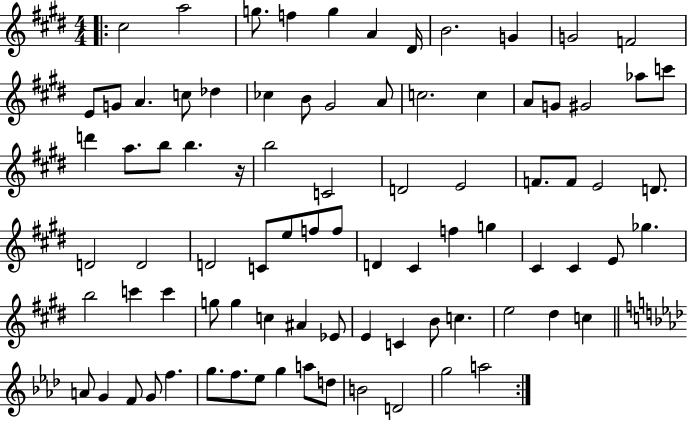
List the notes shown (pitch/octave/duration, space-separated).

C#5/h A5/h G5/e. F5/q G5/q A4/q D#4/s B4/h. G4/q G4/h F4/h E4/e G4/e A4/q. C5/e Db5/q Cb5/q B4/e G#4/h A4/e C5/h. C5/q A4/e G4/e G#4/h Ab5/e C6/e D6/q A5/e. B5/e B5/q. R/s B5/h C4/h D4/h E4/h F4/e. F4/e E4/h D4/e. D4/h D4/h D4/h C4/e E5/e F5/e F5/e D4/q C#4/q F5/q G5/q C#4/q C#4/q E4/e Gb5/q. B5/h C6/q C6/q G5/e G5/q C5/q A#4/q Eb4/e E4/q C4/q B4/e C5/q. E5/h D#5/q C5/q A4/e G4/q F4/e G4/e F5/q. G5/e. F5/e. Eb5/e G5/q A5/e D5/e B4/h D4/h G5/h A5/h